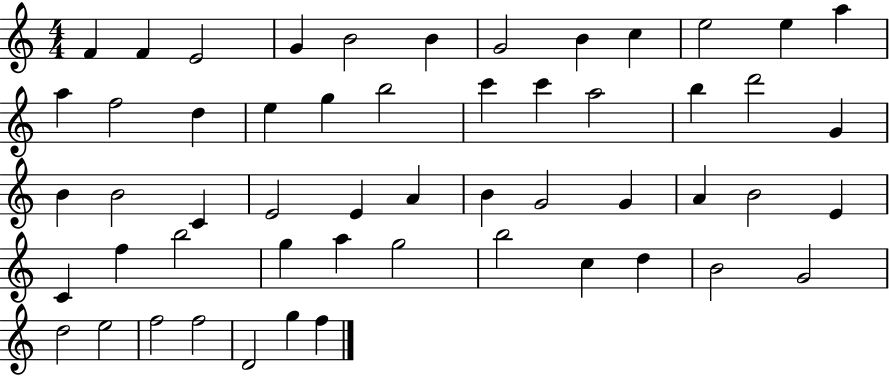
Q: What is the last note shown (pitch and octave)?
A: F5